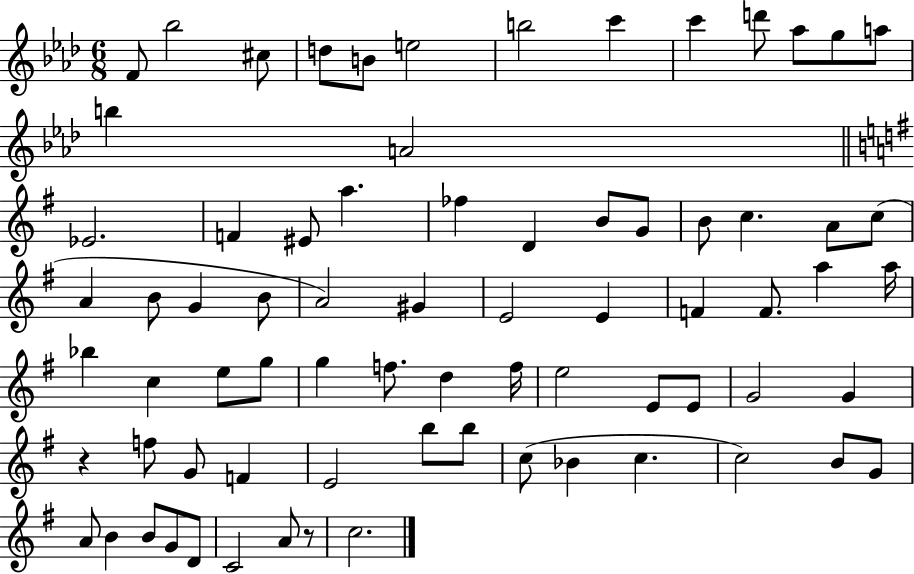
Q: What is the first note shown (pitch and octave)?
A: F4